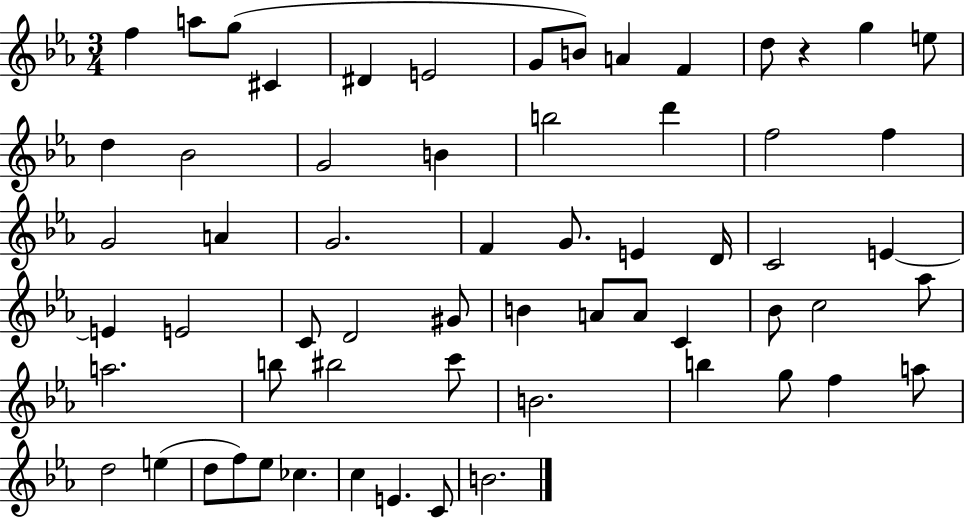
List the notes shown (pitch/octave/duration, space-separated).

F5/q A5/e G5/e C#4/q D#4/q E4/h G4/e B4/e A4/q F4/q D5/e R/q G5/q E5/e D5/q Bb4/h G4/h B4/q B5/h D6/q F5/h F5/q G4/h A4/q G4/h. F4/q G4/e. E4/q D4/s C4/h E4/q E4/q E4/h C4/e D4/h G#4/e B4/q A4/e A4/e C4/q Bb4/e C5/h Ab5/e A5/h. B5/e B#5/h C6/e B4/h. B5/q G5/e F5/q A5/e D5/h E5/q D5/e F5/e Eb5/e Cb5/q. C5/q E4/q. C4/e B4/h.